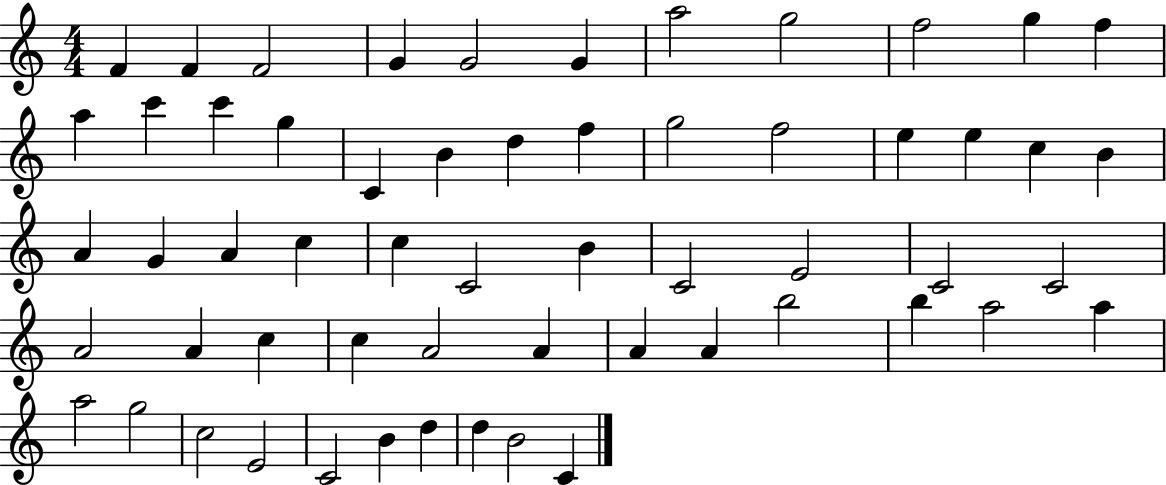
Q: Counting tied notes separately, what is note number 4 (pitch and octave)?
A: G4